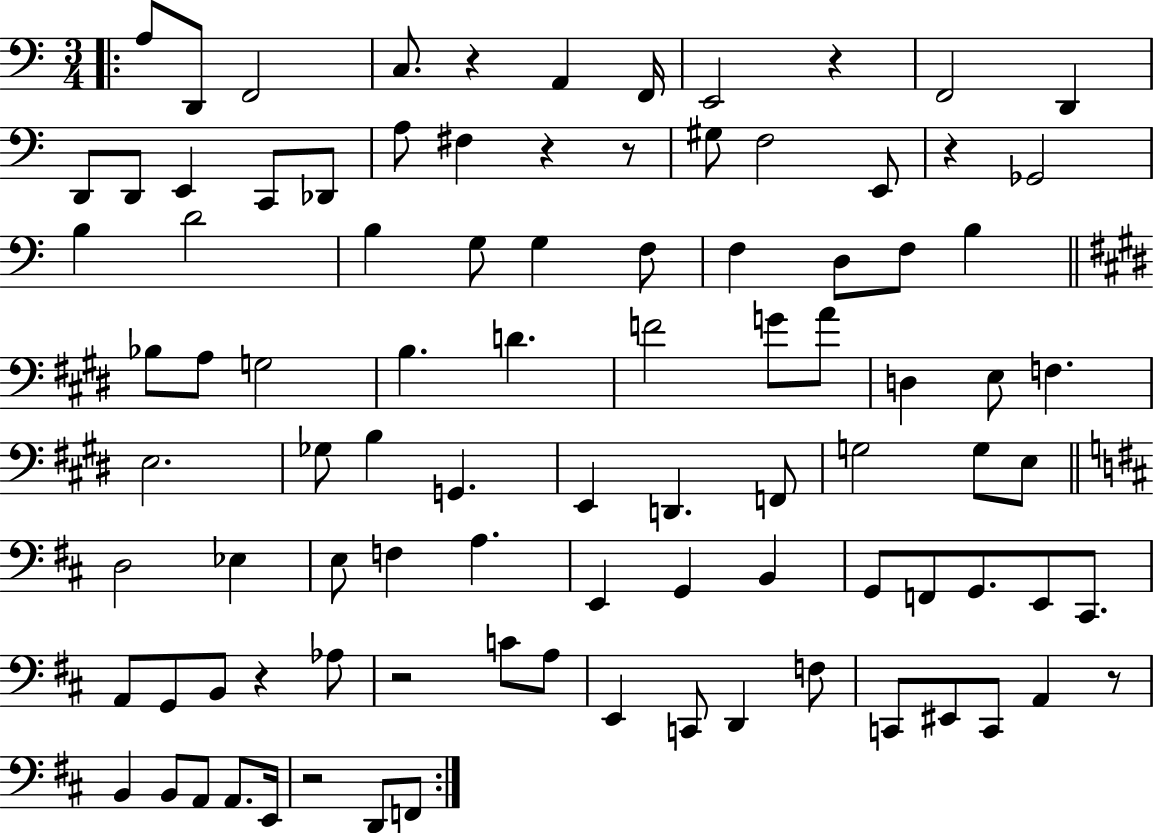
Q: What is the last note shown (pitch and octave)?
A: F2